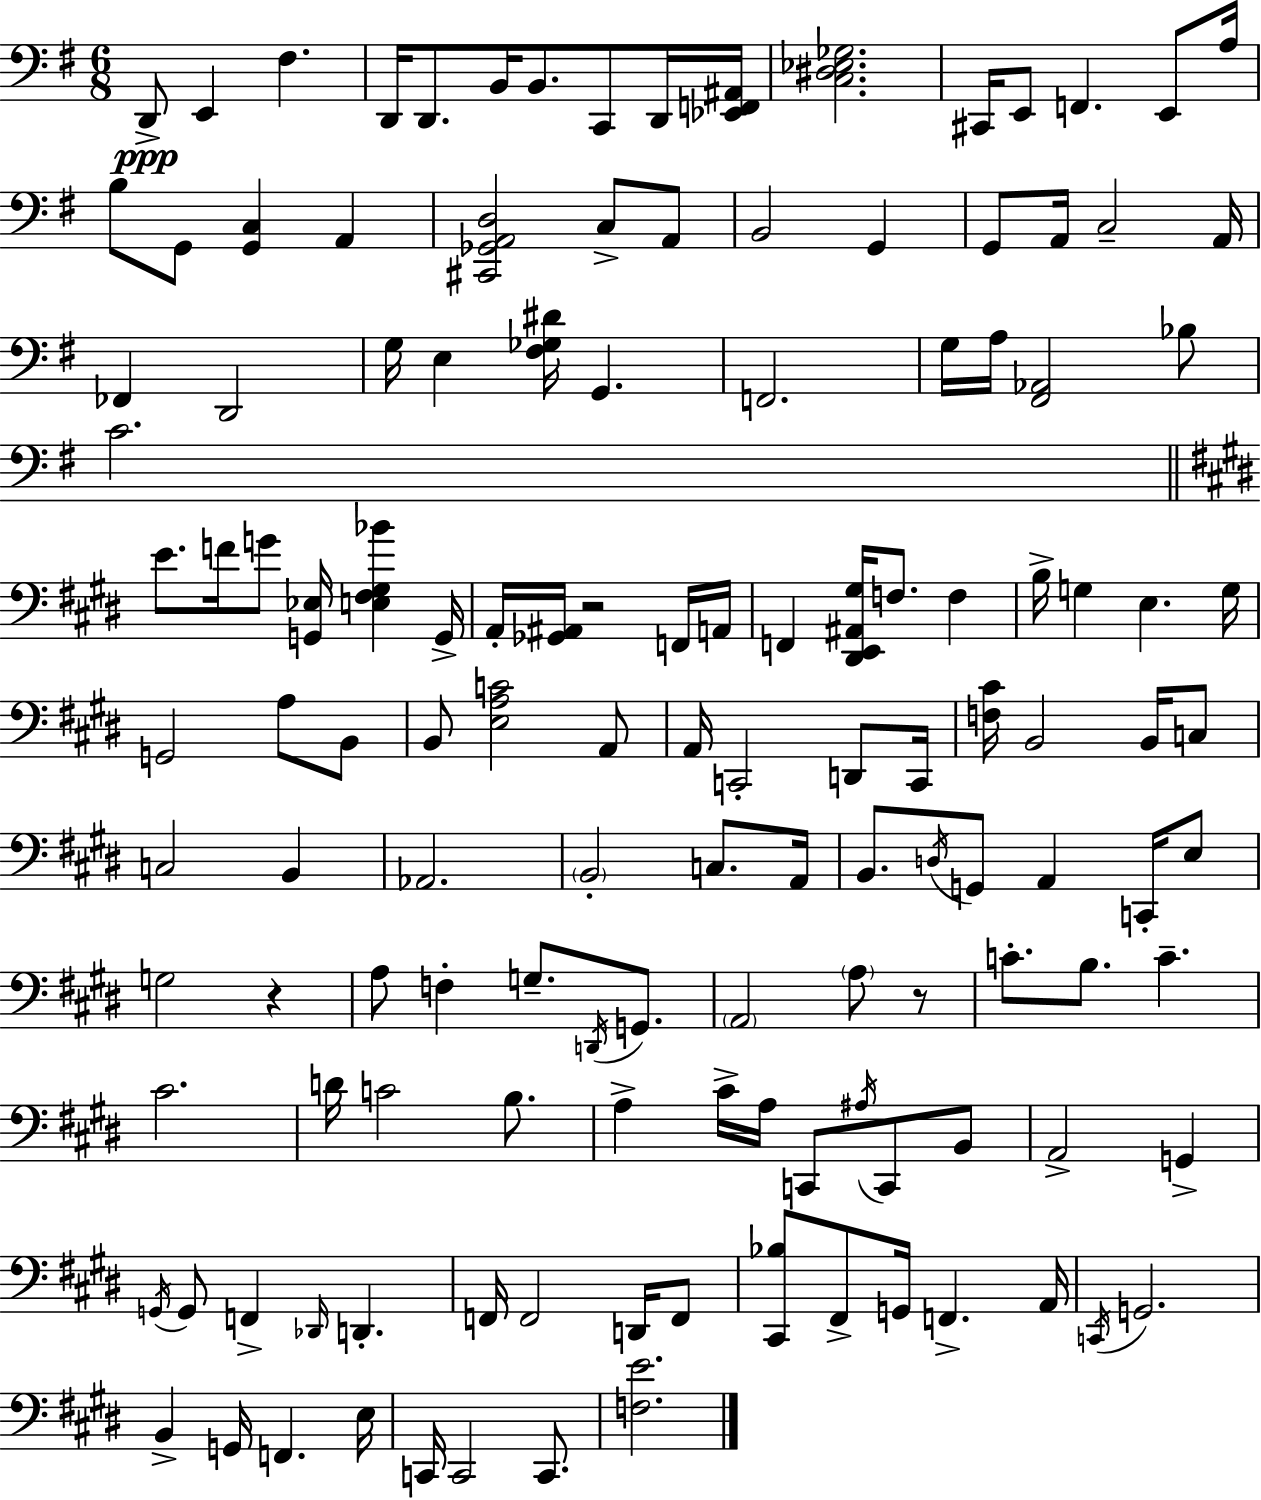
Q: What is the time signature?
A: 6/8